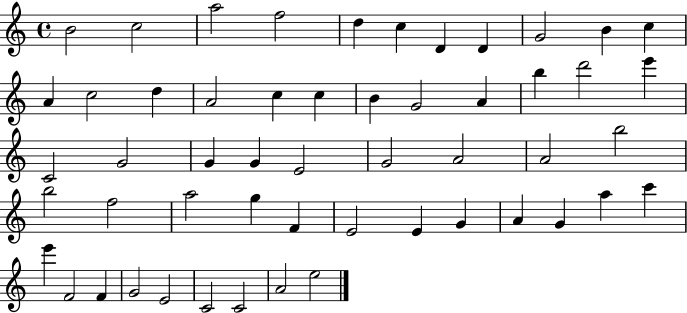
{
  \clef treble
  \time 4/4
  \defaultTimeSignature
  \key c \major
  b'2 c''2 | a''2 f''2 | d''4 c''4 d'4 d'4 | g'2 b'4 c''4 | \break a'4 c''2 d''4 | a'2 c''4 c''4 | b'4 g'2 a'4 | b''4 d'''2 e'''4 | \break c'2 g'2 | g'4 g'4 e'2 | g'2 a'2 | a'2 b''2 | \break b''2 f''2 | a''2 g''4 f'4 | e'2 e'4 g'4 | a'4 g'4 a''4 c'''4 | \break e'''4 f'2 f'4 | g'2 e'2 | c'2 c'2 | a'2 e''2 | \break \bar "|."
}